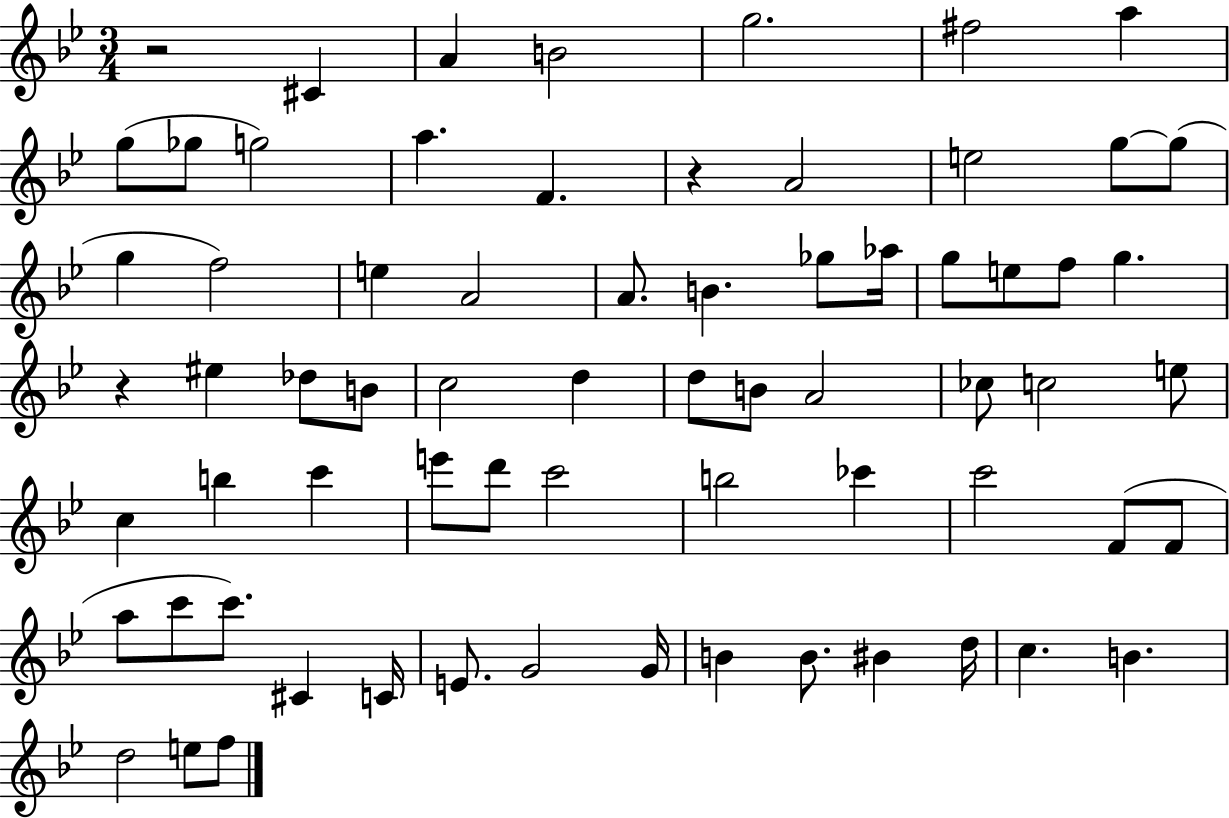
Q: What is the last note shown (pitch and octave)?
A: F5